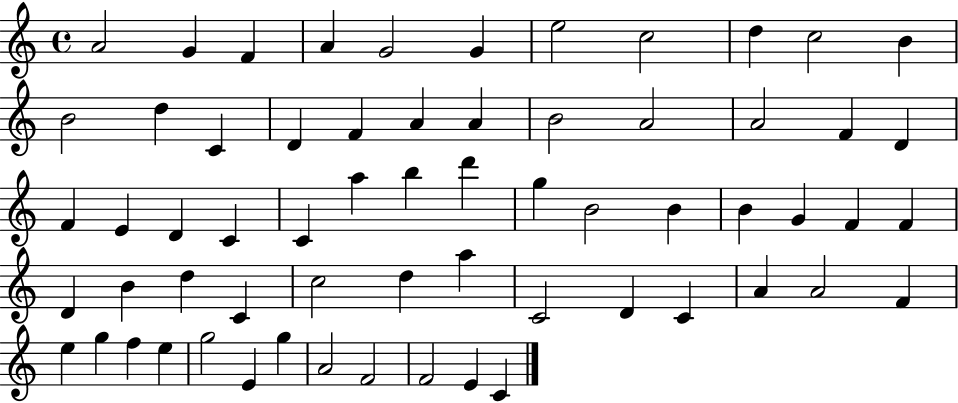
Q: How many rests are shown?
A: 0